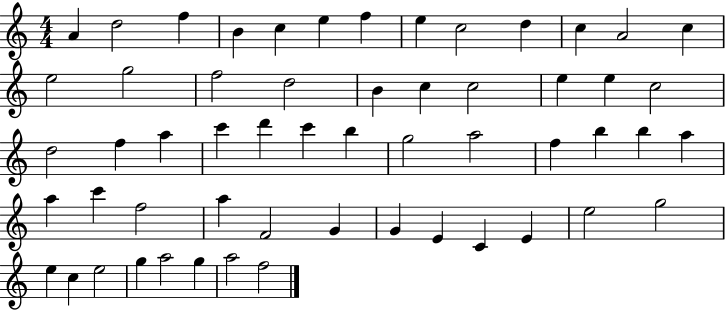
X:1
T:
M:4/4
L:1/8
K:C
A2 d4 f2 | B2 c2 e2 f2 | e2 c4 d2 | c2 A4 c2 |
e4 g4 | f4 d4 | B2 c2 c4 | e2 e2 c4 |
d4 f2 a2 | c'2 d'2 c'2 b2 | g4 a4 | f2 b2 b2 a2 |
a2 c'2 f4 | a2 F4 G2 | G2 E2 C2 E2 | e4 g4 |
e2 c2 e4 | g2 a4 g2 | a4 f4 |]